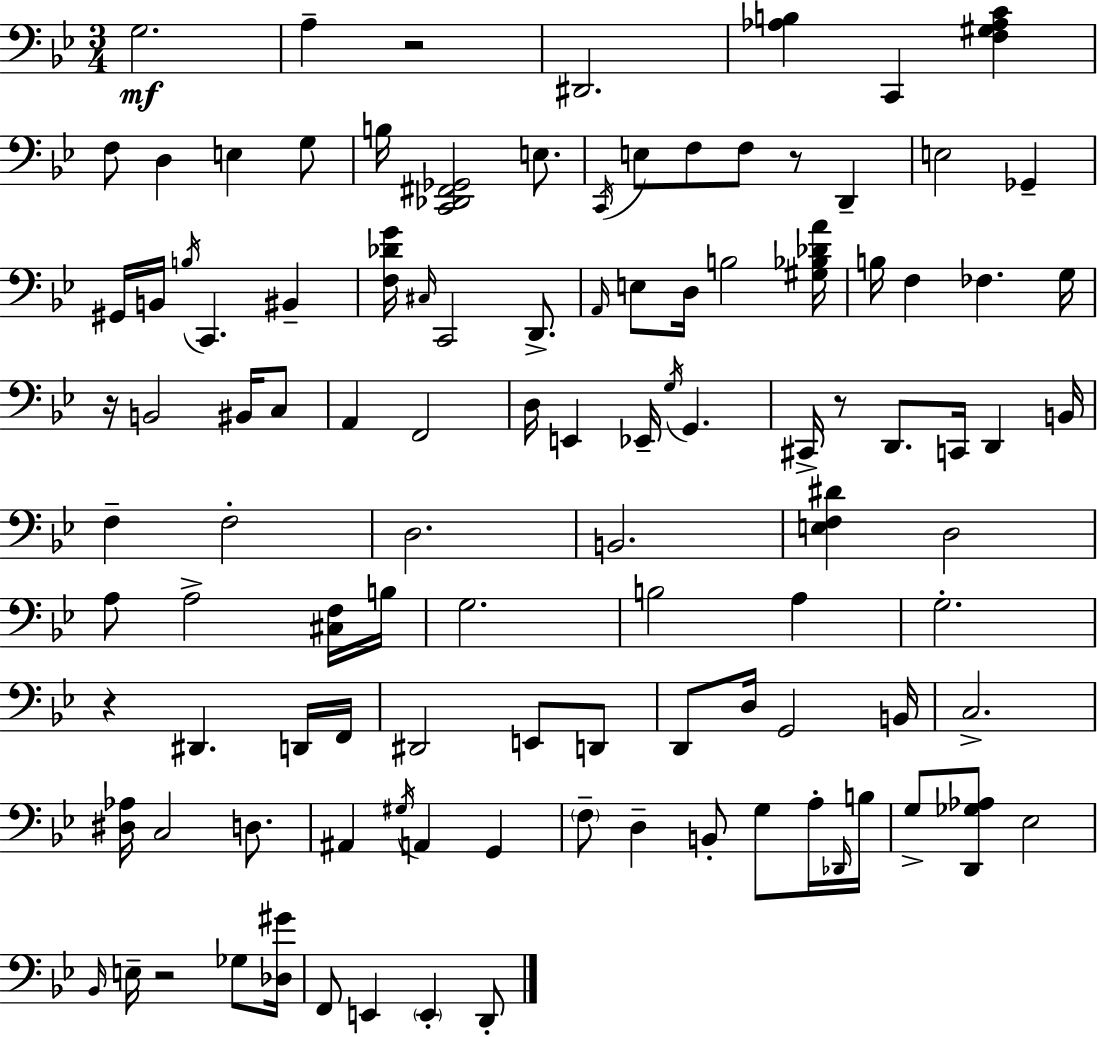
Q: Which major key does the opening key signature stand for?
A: Bb major